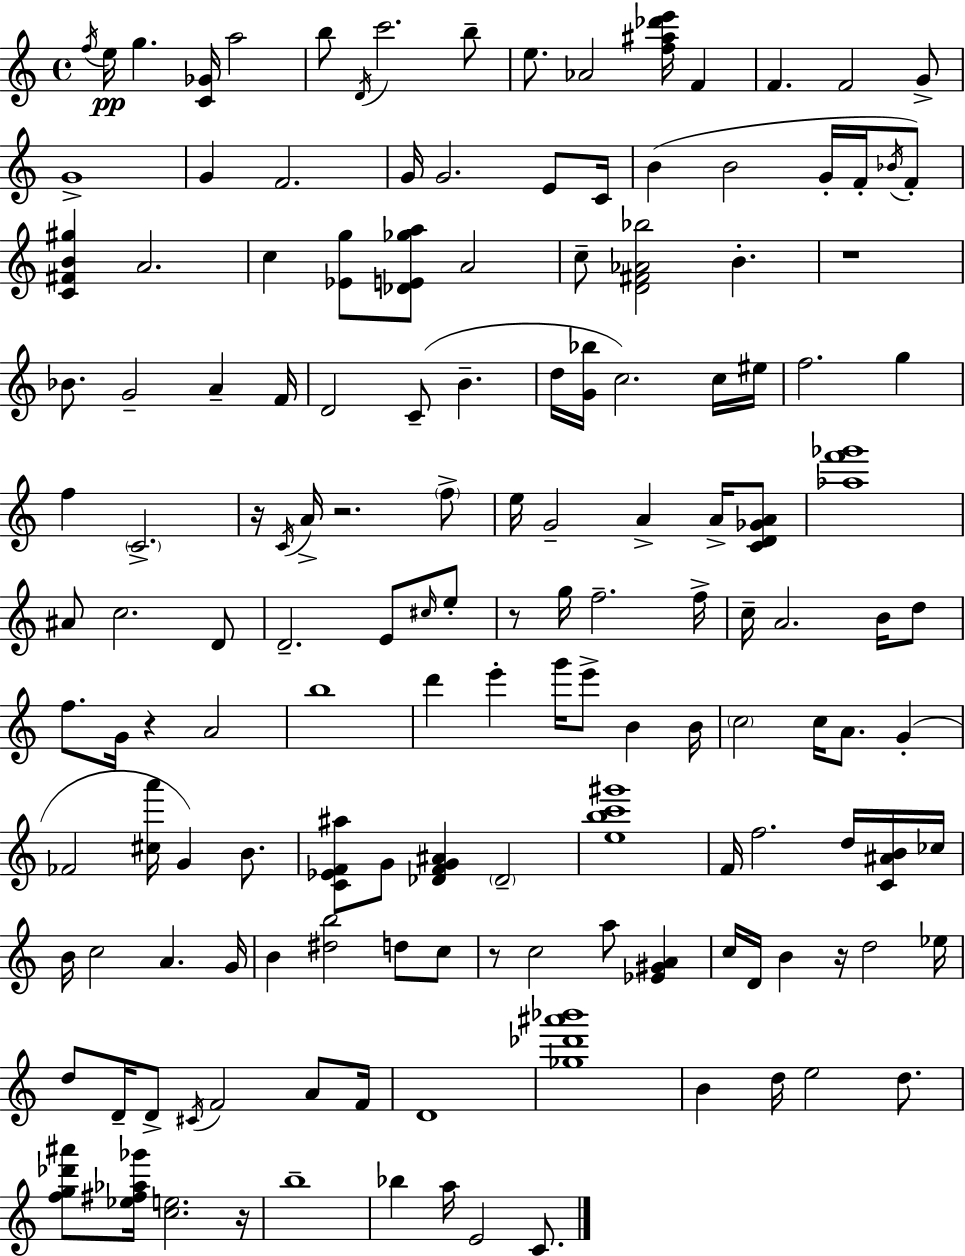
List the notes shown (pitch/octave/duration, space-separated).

{F5/s} E5/s G5/q. [C4,Gb4]/s A5/h B5/e {D4/s} C6/h. B5/e E5/e. Ab4/h [F5,A#5,Db6,E6]/s F4/q F4/q. F4/h G4/e G4/w G4/q F4/h. G4/s G4/h. E4/e C4/s B4/q B4/h G4/s F4/s {Bb4/s} F4/e [C4,F#4,B4,G#5]/q A4/h. C5/q [Eb4,G5]/e [Db4,E4,Gb5,A5]/e A4/h C5/e [D4,F#4,Ab4,Bb5]/h B4/q. R/w Bb4/e. G4/h A4/q F4/s D4/h C4/e B4/q. D5/s [G4,Bb5]/s C5/h. C5/s E#5/s F5/h. G5/q F5/q C4/h. R/s {C4/s} A4/s R/h. F5/e E5/s G4/h A4/q A4/s [C4,D4,Gb4,A4]/e [Ab5,F6,Gb6]/w A#4/e C5/h. D4/e D4/h. E4/e {C#5/s} E5/e R/e G5/s F5/h. F5/s C5/s A4/h. B4/s D5/e F5/e. G4/s R/q A4/h B5/w D6/q E6/q G6/s E6/e B4/q B4/s C5/h C5/s A4/e. G4/q Fb4/h [C#5,A6]/s G4/q B4/e. [C4,Eb4,F4,A#5]/e G4/e [Db4,F4,G4,A#4]/q Db4/h [E5,B5,C6,G#6]/w F4/s F5/h. D5/s [C4,A#4,B4]/s Cb5/s B4/s C5/h A4/q. G4/s B4/q [D#5,B5]/h D5/e C5/e R/e C5/h A5/e [Eb4,G#4,A4]/q C5/s D4/s B4/q R/s D5/h Eb5/s D5/e D4/s D4/e {C#4/s} F4/h A4/e F4/s D4/w [Gb5,Db6,A#6,Bb6]/w B4/q D5/s E5/h D5/e. [F5,G5,Db6,A#6]/e [Eb5,F#5,Ab5,Gb6]/s [C5,E5]/h. R/s B5/w Bb5/q A5/s E4/h C4/e.